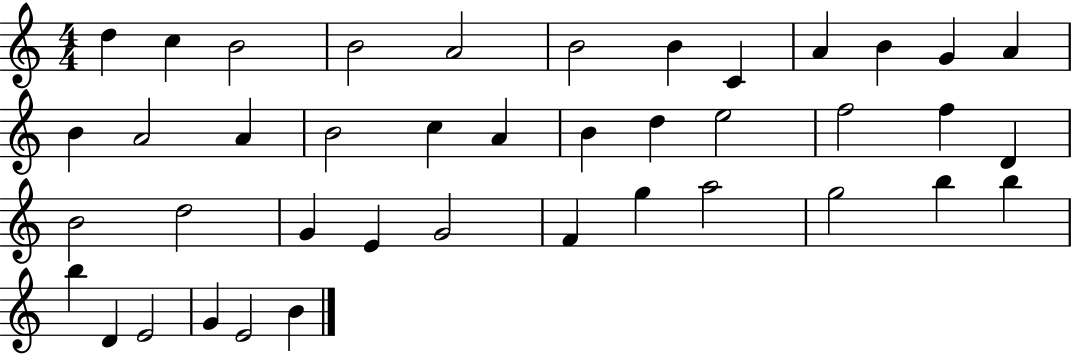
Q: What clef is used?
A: treble